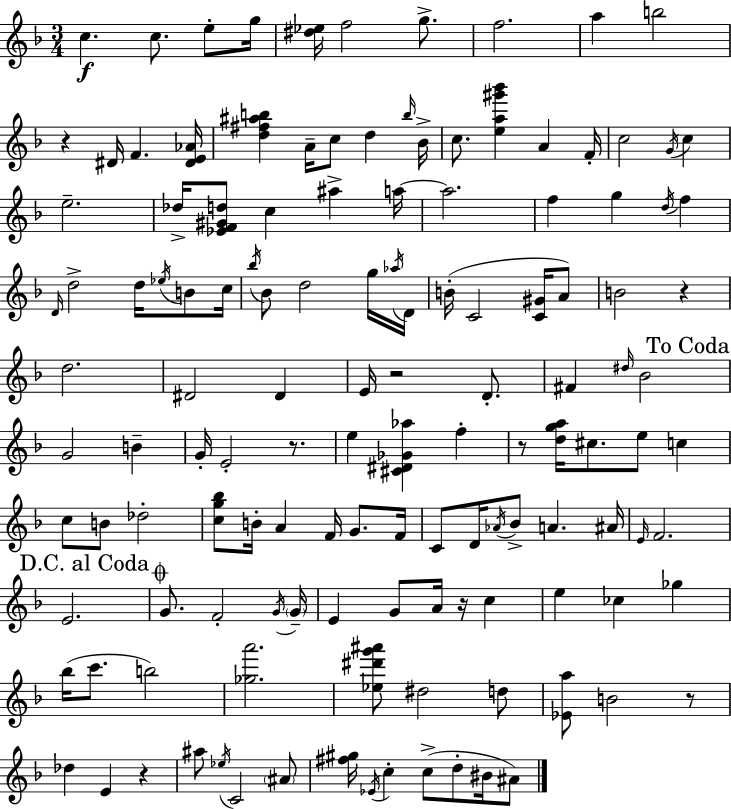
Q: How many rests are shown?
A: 8